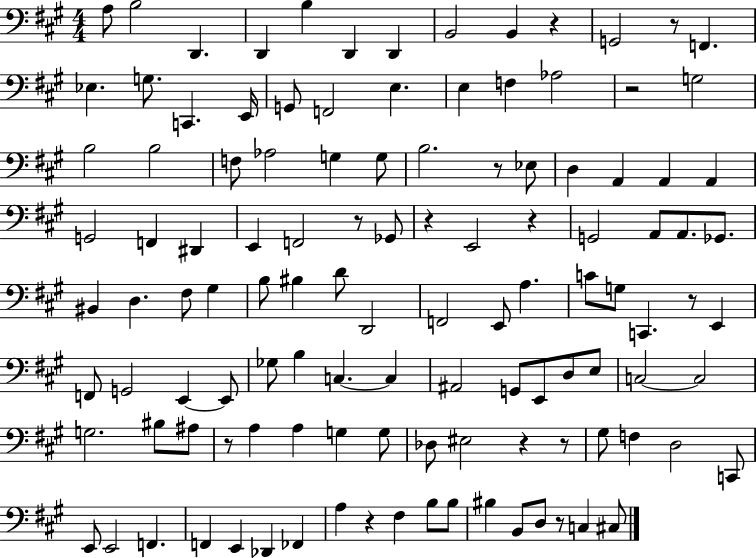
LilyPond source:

{
  \clef bass
  \numericTimeSignature
  \time 4/4
  \key a \major
  a8 b2 d,4. | d,4 b4 d,4 d,4 | b,2 b,4 r4 | g,2 r8 f,4. | \break ees4. g8. c,4. e,16 | g,8 f,2 e4. | e4 f4 aes2 | r2 g2 | \break b2 b2 | f8 aes2 g4 g8 | b2. r8 ees8 | d4 a,4 a,4 a,4 | \break g,2 f,4 dis,4 | e,4 f,2 r8 ges,8 | r4 e,2 r4 | g,2 a,8 a,8. ges,8. | \break bis,4 d4. fis8 gis4 | b8 bis4 d'8 d,2 | f,2 e,8 a4. | c'8 g8 c,4. r8 e,4 | \break f,8 g,2 e,4~ e,8 | ges8 b4 c4.~ c4 | ais,2 g,8 e,8 d8 e8 | c2~ c2 | \break g2. bis8 ais8 | r8 a4 a4 g4 g8 | des8 eis2 r4 r8 | gis8 f4 d2 c,8 | \break e,8 e,2 f,4. | f,4 e,4 des,4 fes,4 | a4 r4 fis4 b8 b8 | bis4 b,8 d8 r8 c4 cis8 | \break \bar "|."
}